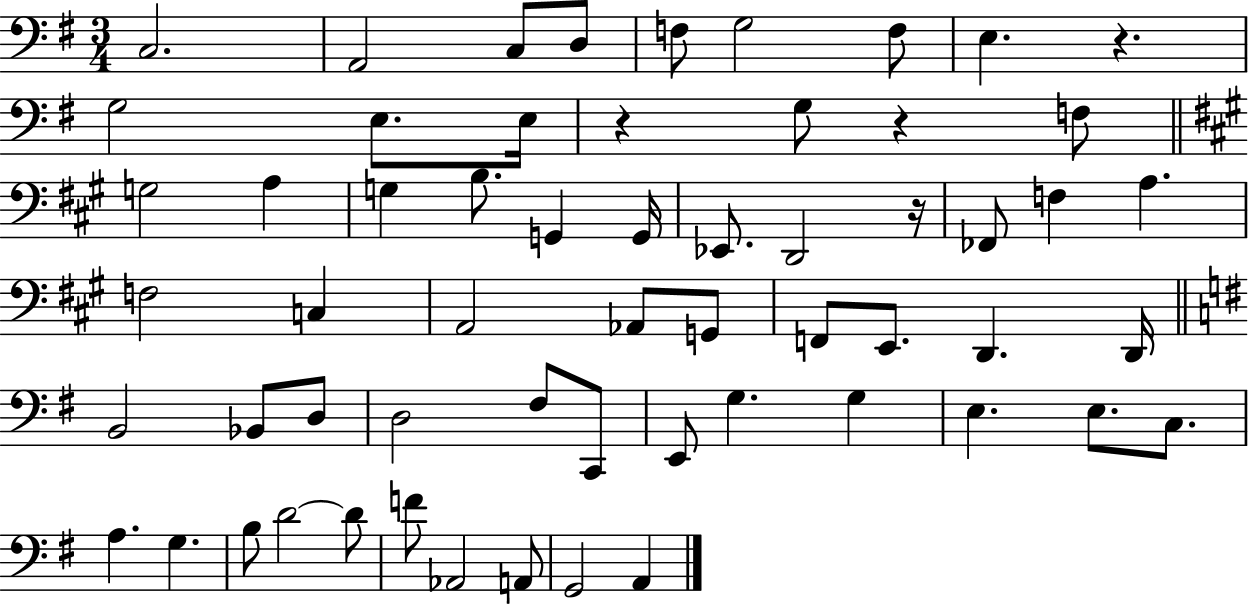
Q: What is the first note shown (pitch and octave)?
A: C3